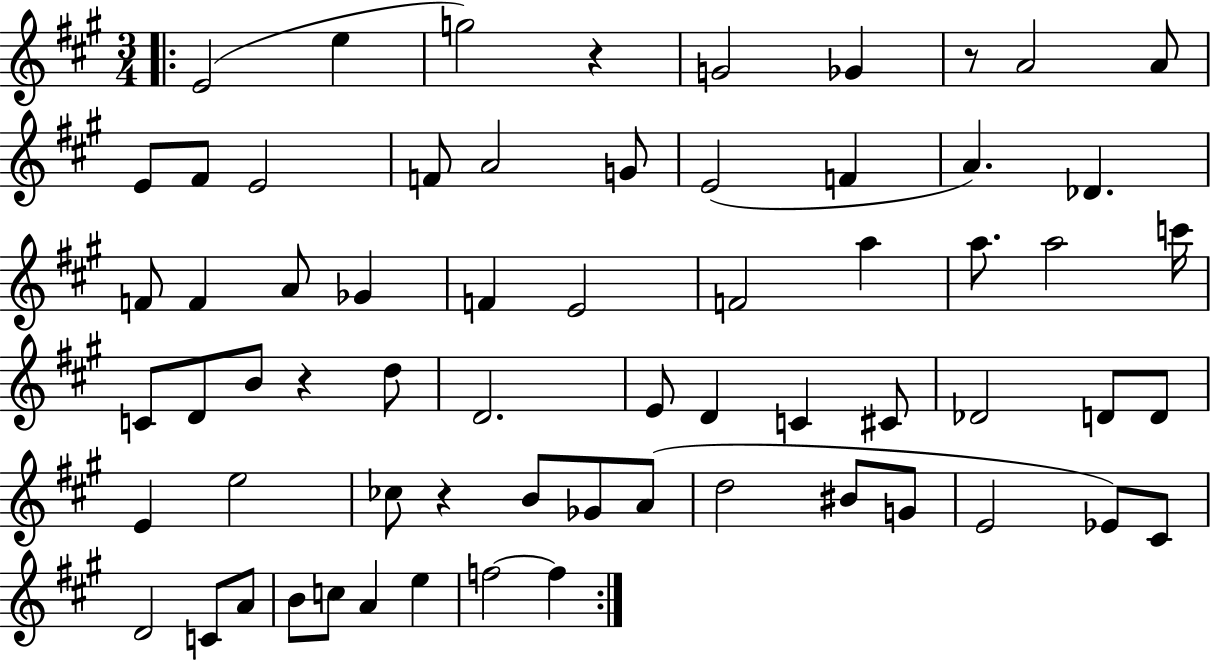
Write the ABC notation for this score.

X:1
T:
M:3/4
L:1/8
K:A
|: (E4 e2 | =g4) z2 | =G4 _G2 | z A4 A |
E F E4 | =F A4 =G | (E4 =F2 | A3) _D3 |
=F =F2 A _G2 | =F2 E4 | =F4 a2 | a3/2 a4 =c'/2 |
=C D B z2 d | D6 | E D2 =C2 ^C | _D4 =D =D |
E2 e4 | _c z2 B _G (A | d4 ^B =G | E4 _E) C |
D4 =C A | B =c A2 e2 | =f4- =f2 :|